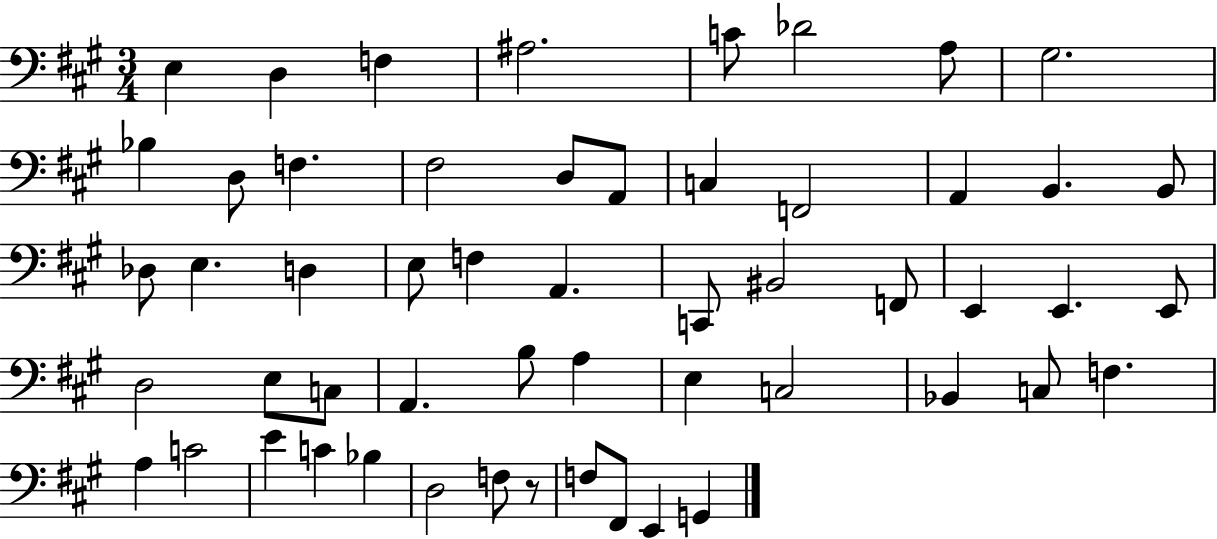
E3/q D3/q F3/q A#3/h. C4/e Db4/h A3/e G#3/h. Bb3/q D3/e F3/q. F#3/h D3/e A2/e C3/q F2/h A2/q B2/q. B2/e Db3/e E3/q. D3/q E3/e F3/q A2/q. C2/e B#2/h F2/e E2/q E2/q. E2/e D3/h E3/e C3/e A2/q. B3/e A3/q E3/q C3/h Bb2/q C3/e F3/q. A3/q C4/h E4/q C4/q Bb3/q D3/h F3/e R/e F3/e F#2/e E2/q G2/q